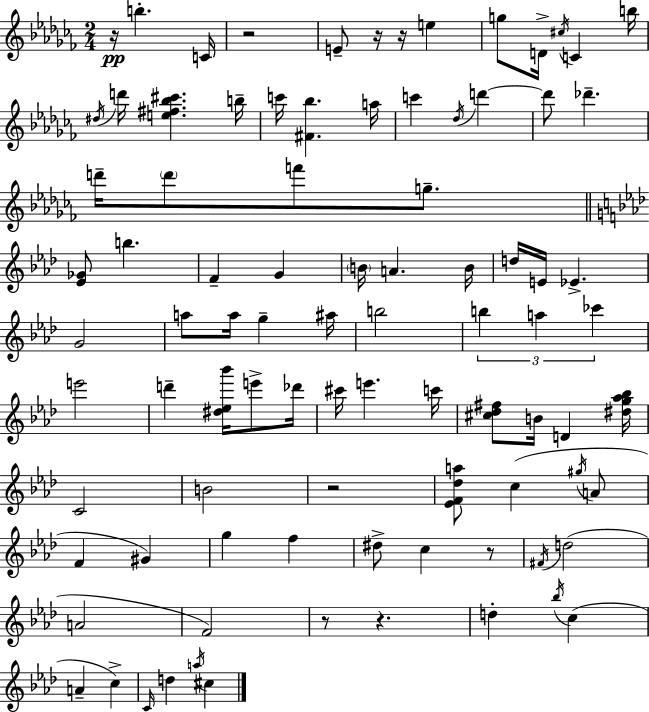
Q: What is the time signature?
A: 2/4